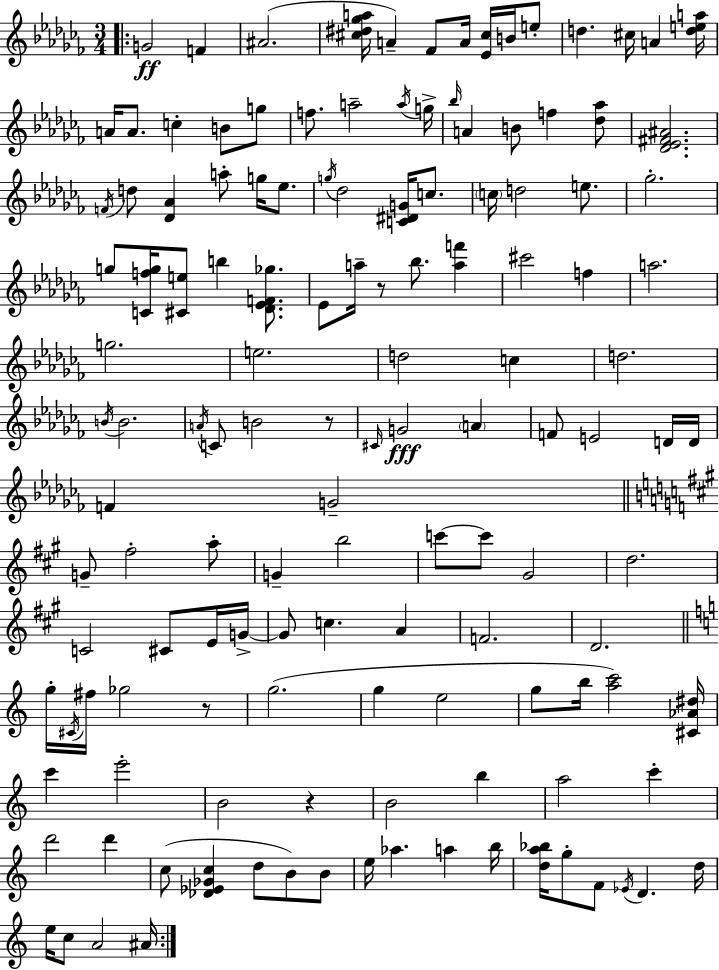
G4/h F4/q A#4/h. [C#5,D#5,Gb5,A5]/s A4/q Fb4/e A4/s [Eb4,C#5]/s B4/s E5/e D5/q. C#5/s A4/q [D5,E5,A5]/s A4/s A4/e. C5/q B4/e G5/e F5/e. A5/h {A5/s} G5/s {Bb5/s} A4/q B4/e F5/q [Db5,Ab5]/e [Db4,Eb4,F#4,A#4]/h. {F4/s} D5/e [Db4,Ab4]/q A5/e G5/s Eb5/e. {G5/s} Db5/h [C4,D#4,G4]/s C5/e. C5/s D5/h E5/e. Gb5/h. G5/e [C4,F5,G5]/s [C#4,E5]/e B5/q [Db4,Eb4,F4,Gb5]/e. Eb4/e A5/s R/e Bb5/e. [A5,F6]/q C#6/h F5/q A5/h. G5/h. E5/h. D5/h C5/q D5/h. {B4/s} B4/h. {A4/s} C4/e B4/h R/e {C#4/s} G4/h A4/q F4/e E4/h D4/s D4/s F4/q G4/h G4/e F#5/h A5/e G4/q B5/h C6/e C6/e G#4/h D5/h. C4/h C#4/e E4/s G4/s G4/e C5/q. A4/q F4/h. D4/h. G5/s {C#4/s} F#5/s Gb5/h R/e G5/h. G5/q E5/h G5/e B5/s [A5,C6]/h [C#4,Ab4,D#5]/s C6/q E6/h B4/h R/q B4/h B5/q A5/h C6/q D6/h D6/q C5/e [Db4,Eb4,Gb4,C5]/q D5/e B4/e B4/e E5/s Ab5/q. A5/q B5/s [D5,A5,Bb5]/s G5/e F4/e {Eb4/s} D4/q. D5/s E5/s C5/e A4/h A#4/s